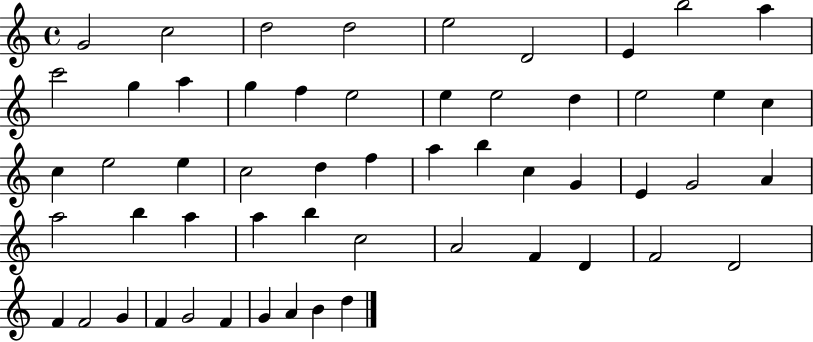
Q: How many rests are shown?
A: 0